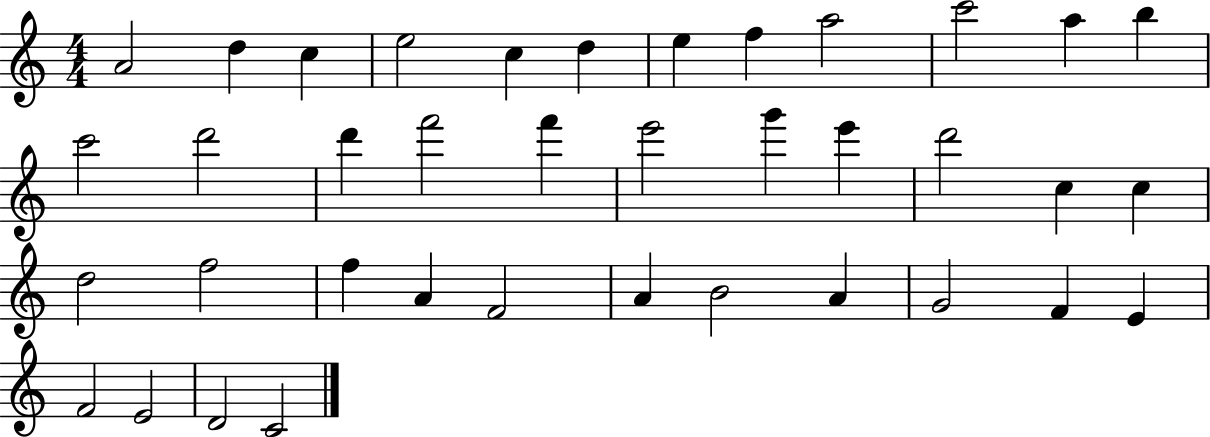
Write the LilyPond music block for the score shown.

{
  \clef treble
  \numericTimeSignature
  \time 4/4
  \key c \major
  a'2 d''4 c''4 | e''2 c''4 d''4 | e''4 f''4 a''2 | c'''2 a''4 b''4 | \break c'''2 d'''2 | d'''4 f'''2 f'''4 | e'''2 g'''4 e'''4 | d'''2 c''4 c''4 | \break d''2 f''2 | f''4 a'4 f'2 | a'4 b'2 a'4 | g'2 f'4 e'4 | \break f'2 e'2 | d'2 c'2 | \bar "|."
}